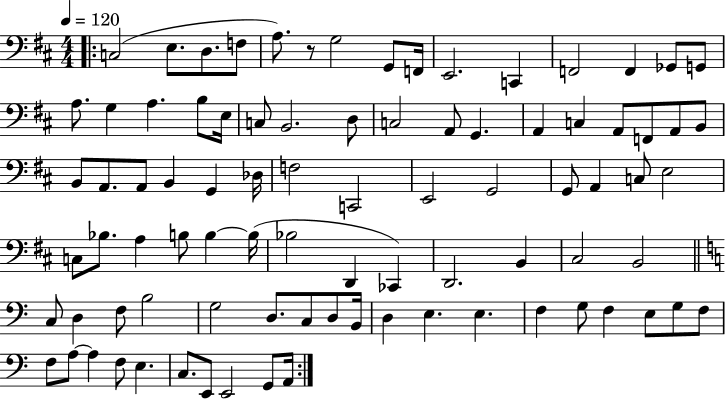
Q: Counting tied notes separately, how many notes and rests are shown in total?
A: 87